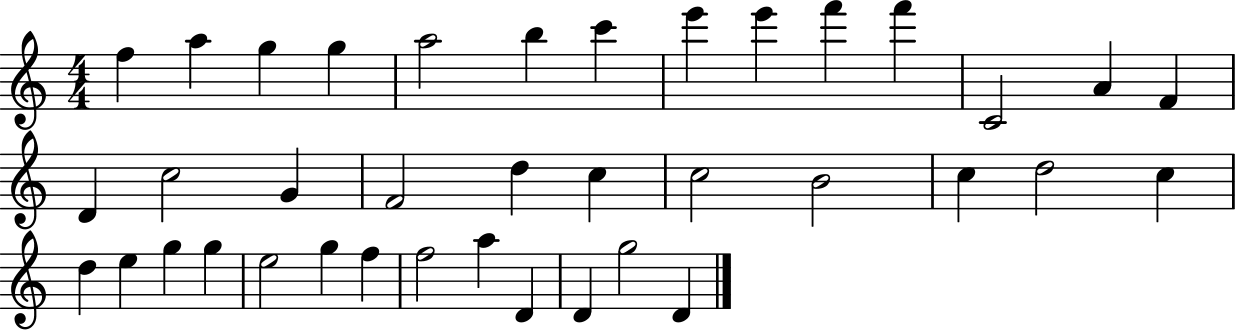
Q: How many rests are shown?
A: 0